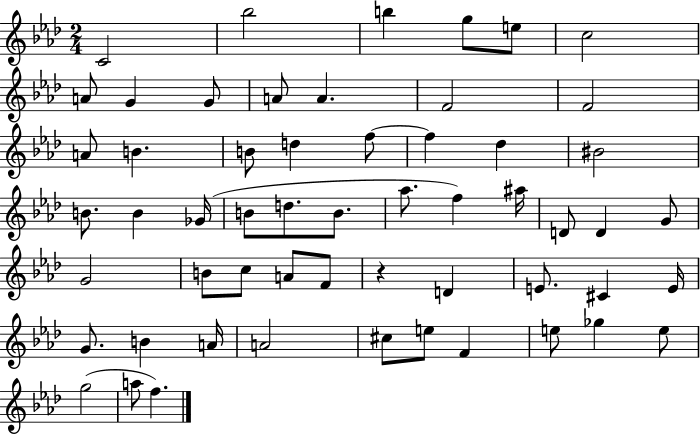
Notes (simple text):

C4/h Bb5/h B5/q G5/e E5/e C5/h A4/e G4/q G4/e A4/e A4/q. F4/h F4/h A4/e B4/q. B4/e D5/q F5/e F5/q Db5/q B#4/h B4/e. B4/q Gb4/s B4/e D5/e. B4/e. Ab5/e. F5/q A#5/s D4/e D4/q G4/e G4/h B4/e C5/e A4/e F4/e R/q D4/q E4/e. C#4/q E4/s G4/e. B4/q A4/s A4/h C#5/e E5/e F4/q E5/e Gb5/q E5/e G5/h A5/e F5/q.